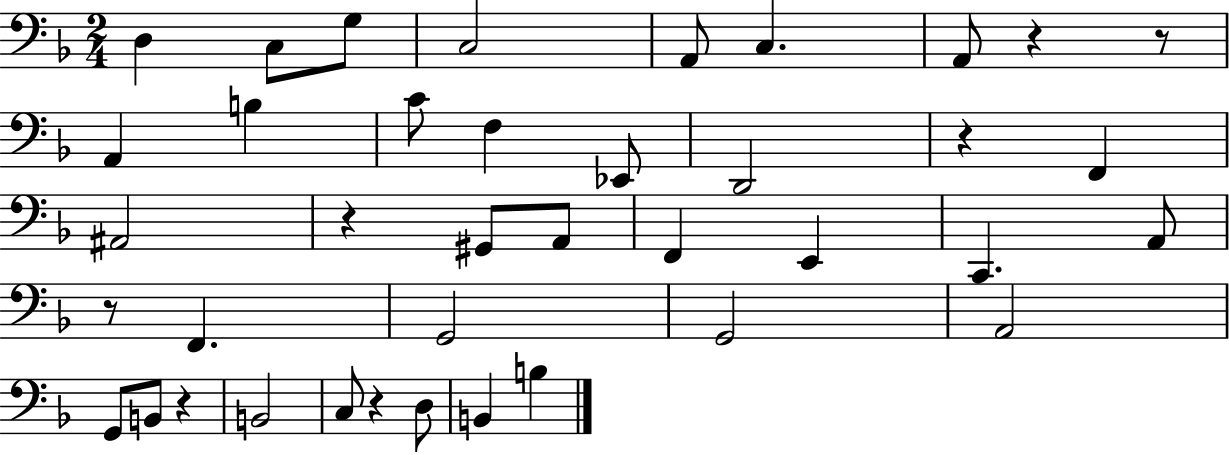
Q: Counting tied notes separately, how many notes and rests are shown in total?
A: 39